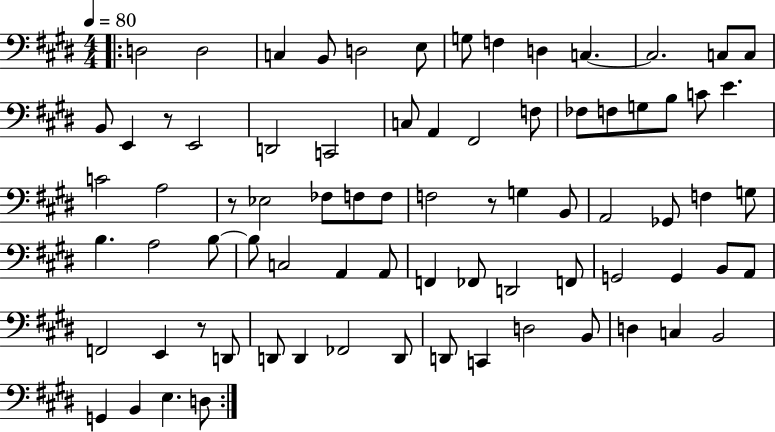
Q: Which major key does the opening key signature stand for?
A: E major